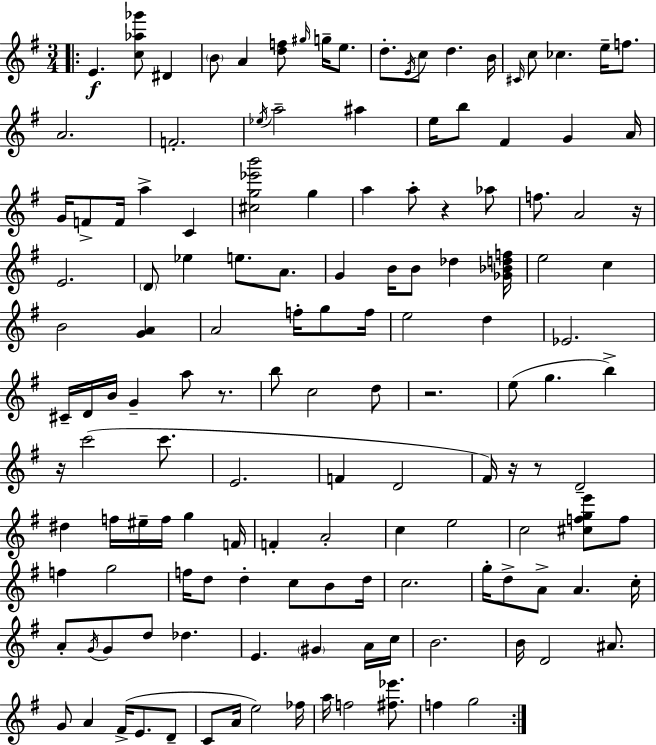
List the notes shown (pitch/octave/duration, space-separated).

E4/q. [C5,Ab5,Gb6]/e D#4/q B4/e A4/q [D5,F5]/e {G#5/s} G5/s E5/e. D5/e. {E4/s} C5/e D5/q. B4/s {C#4/s} C5/e Cb5/q. E5/s F5/e. A4/h. F4/h. {Eb5/s} A5/h A#5/q E5/s B5/e F#4/q G4/q A4/s G4/s F4/e F4/s A5/q C4/q [C#5,G5,Eb6,B6]/h G5/q A5/q A5/e R/q Ab5/e F5/e. A4/h R/s E4/h. D4/e Eb5/q E5/e. A4/e. G4/q B4/s B4/e Db5/q [Gb4,Bb4,D5,F5]/s E5/h C5/q B4/h [G4,A4]/q A4/h F5/s G5/e F5/s E5/h D5/q Eb4/h. C#4/s D4/s B4/s G4/q A5/e R/e. B5/e C5/h D5/e R/h. E5/e G5/q. B5/q R/s C6/h C6/e. E4/h. F4/q D4/h F#4/s R/s R/e D4/h D#5/q F5/s E#5/s F5/s G5/q F4/s F4/q A4/h C5/q E5/h C5/h [C#5,F5,G5,E6]/e F5/e F5/q G5/h F5/s D5/e D5/q C5/e B4/e D5/s C5/h. G5/s D5/e A4/e A4/q. C5/s A4/e {G4/s} G4/e D5/e Db5/q. E4/q. G#4/q A4/s C5/s B4/h. B4/s D4/h A#4/e. G4/e A4/q F#4/s E4/e. D4/e C4/e A4/s E5/h Fb5/s A5/s F5/h [F#5,Eb6]/e. F5/q G5/h